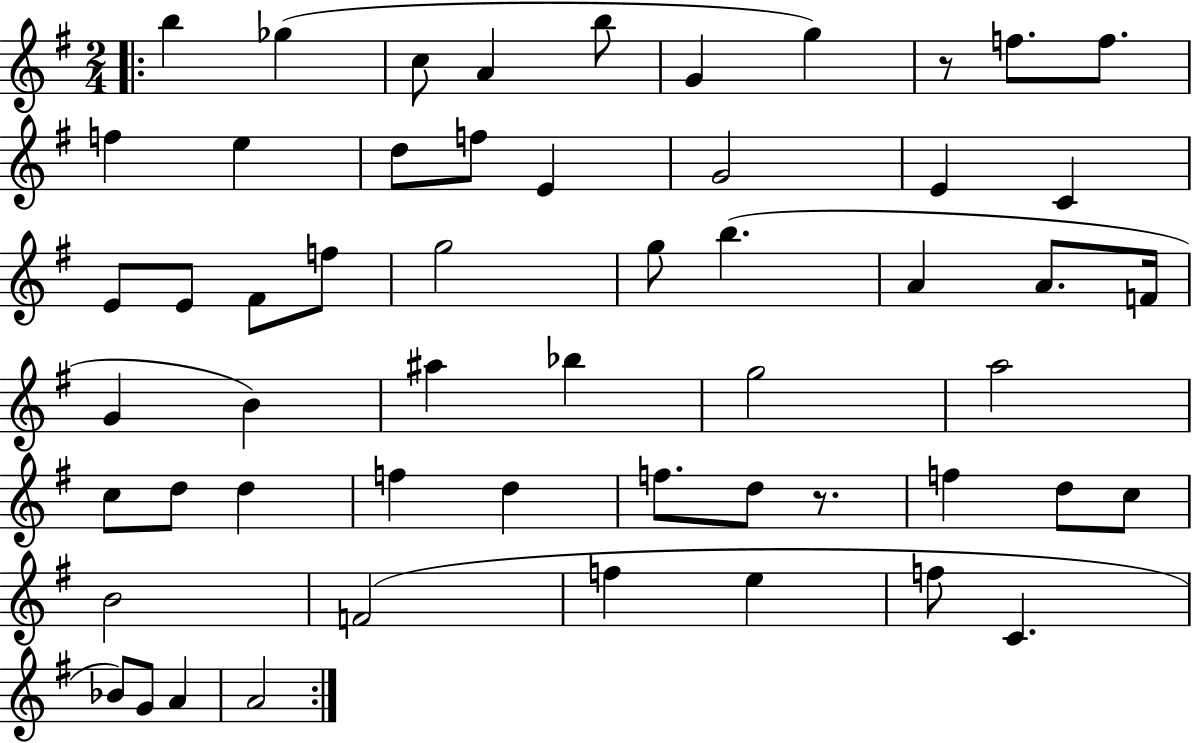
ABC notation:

X:1
T:
M:2/4
L:1/8
K:G
|: b2 (_g2 | c A2 b | G2 g2) | z =f3/2 =f3/2 |
=f2 e2 | d =f E2 | G4 | E2 C2 |
E E F =f | g4 | g (b3 | A2 A3/2 =F/2 |
G2 B2) | ^a2 _b2 | g4 | a4 |
c d d2 | =f2 d2 | =f3/2 d z3/2 | =f2 d c |
B4 | (=F4 | =f2 e2 | =f C3 |
_B) G A2 | A4 :|